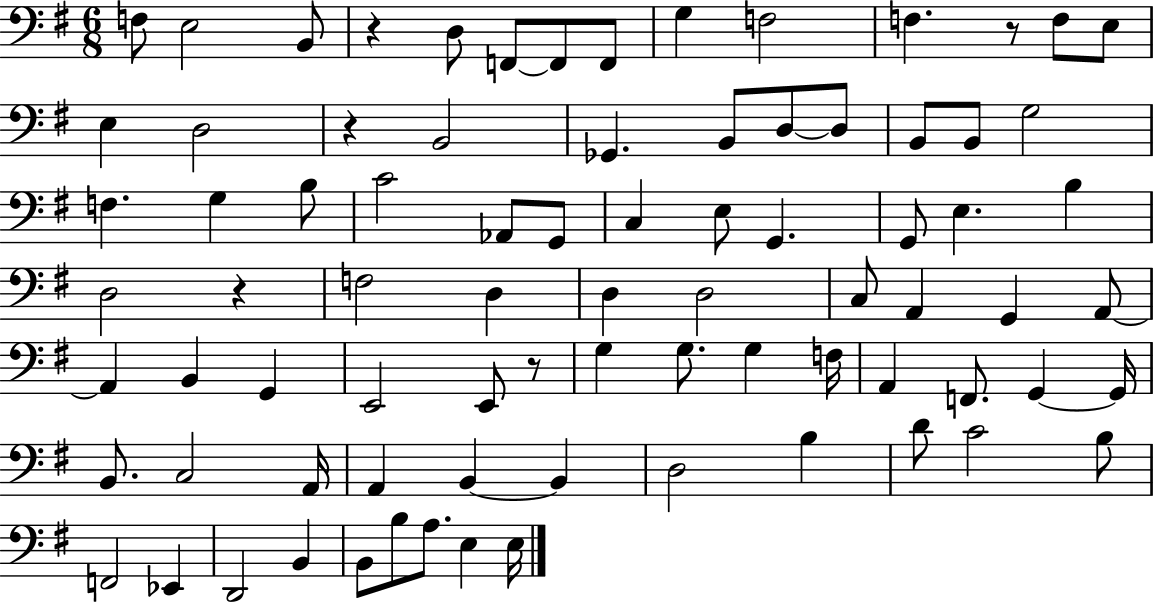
F3/e E3/h B2/e R/q D3/e F2/e F2/e F2/e G3/q F3/h F3/q. R/e F3/e E3/e E3/q D3/h R/q B2/h Gb2/q. B2/e D3/e D3/e B2/e B2/e G3/h F3/q. G3/q B3/e C4/h Ab2/e G2/e C3/q E3/e G2/q. G2/e E3/q. B3/q D3/h R/q F3/h D3/q D3/q D3/h C3/e A2/q G2/q A2/e A2/q B2/q G2/q E2/h E2/e R/e G3/q G3/e. G3/q F3/s A2/q F2/e. G2/q G2/s B2/e. C3/h A2/s A2/q B2/q B2/q D3/h B3/q D4/e C4/h B3/e F2/h Eb2/q D2/h B2/q B2/e B3/e A3/e. E3/q E3/s